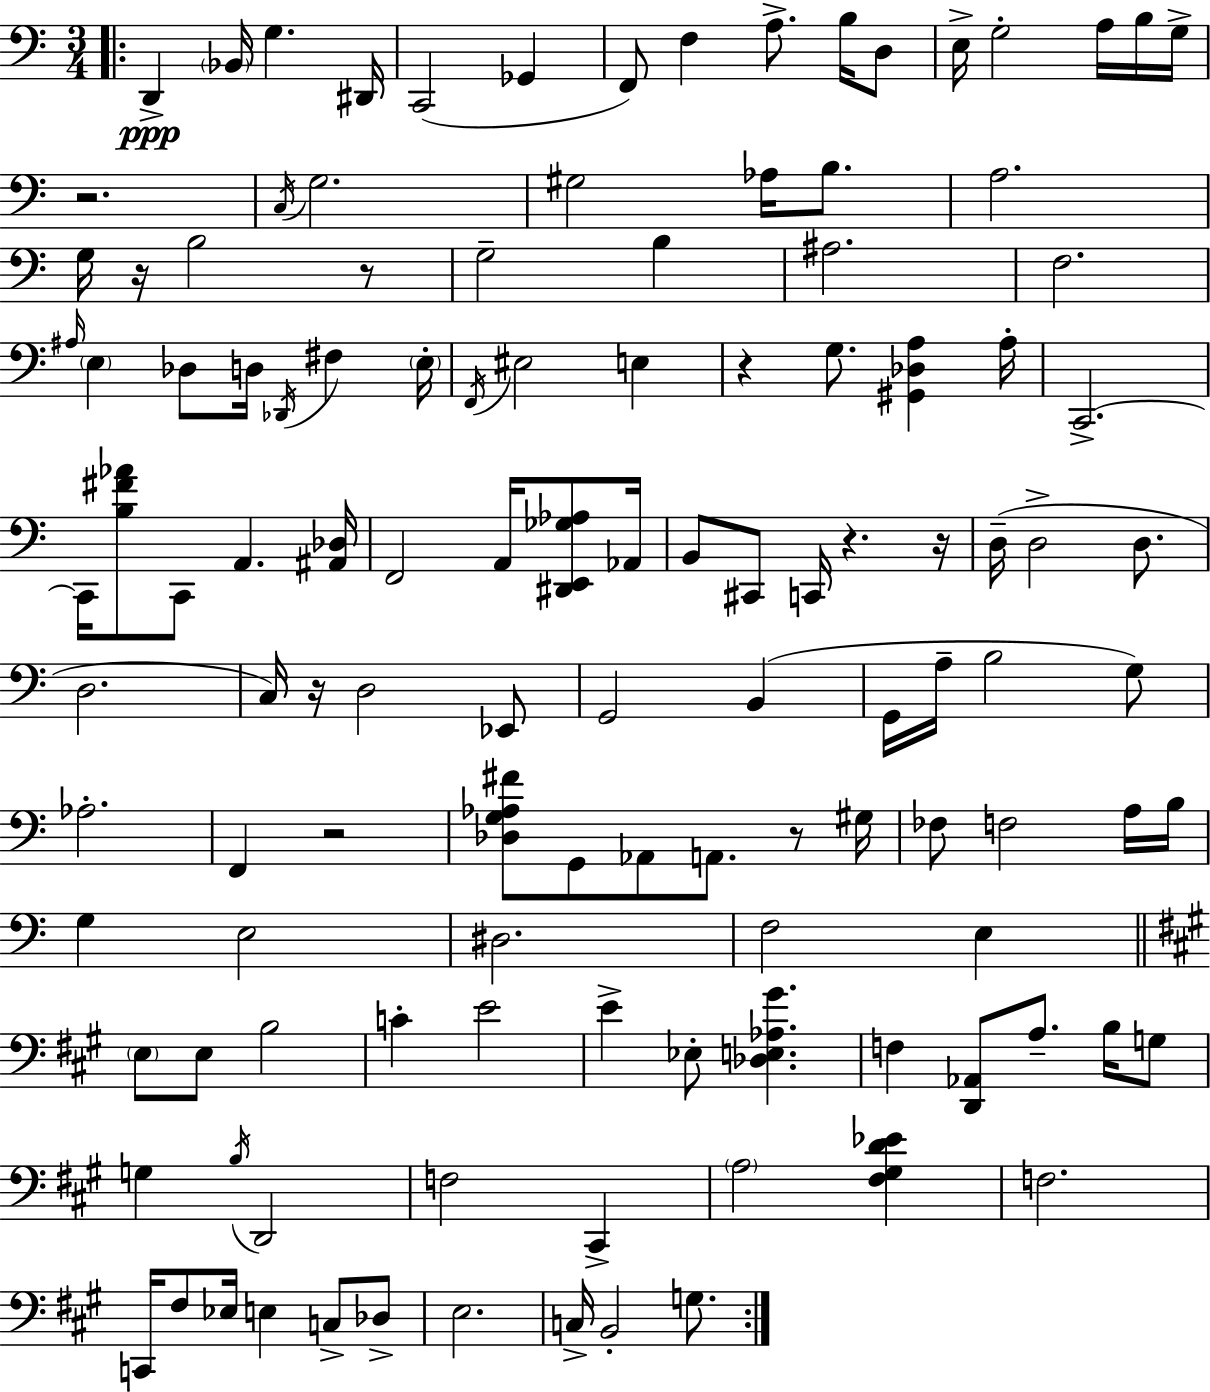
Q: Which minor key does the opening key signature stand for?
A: A minor